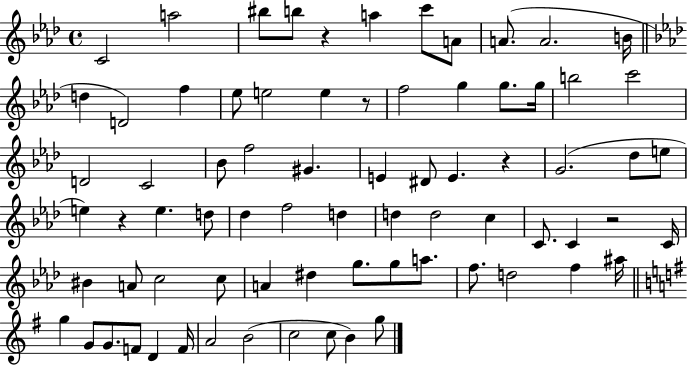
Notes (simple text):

C4/h A5/h B#5/e B5/e R/q A5/q C6/e A4/e A4/e. A4/h. B4/s D5/q D4/h F5/q Eb5/e E5/h E5/q R/e F5/h G5/q G5/e. G5/s B5/h C6/h D4/h C4/h Bb4/e F5/h G#4/q. E4/q D#4/e E4/q. R/q G4/h. Db5/e E5/e E5/q R/q E5/q. D5/e Db5/q F5/h D5/q D5/q D5/h C5/q C4/e. C4/q R/h C4/s B#4/q A4/e C5/h C5/e A4/q D#5/q G5/e. G5/e A5/e. F5/e. D5/h F5/q A#5/s G5/q G4/e G4/e. F4/e D4/q F4/s A4/h B4/h C5/h C5/e B4/q G5/e